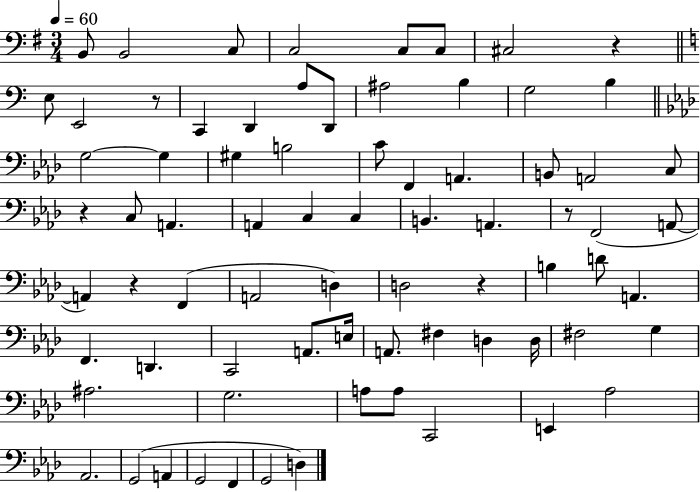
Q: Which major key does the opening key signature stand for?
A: G major